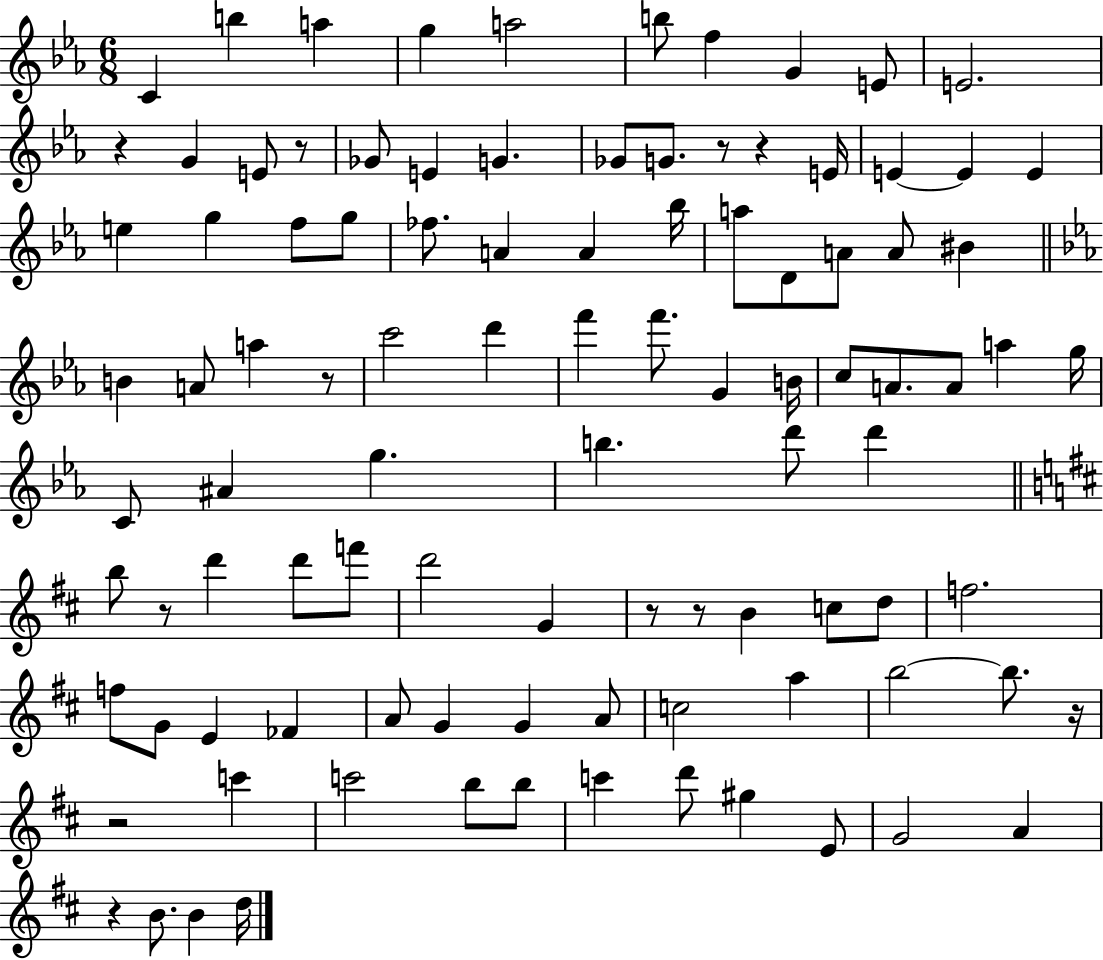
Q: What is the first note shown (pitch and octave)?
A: C4